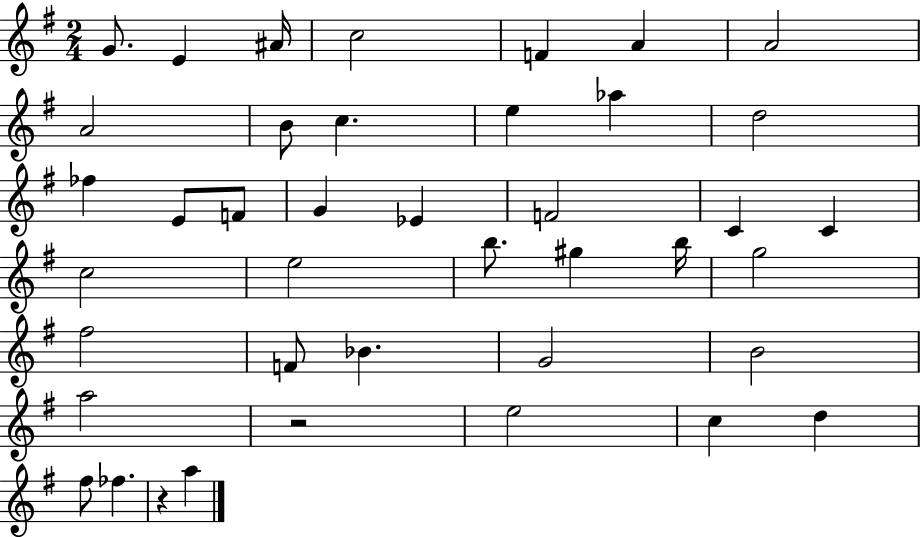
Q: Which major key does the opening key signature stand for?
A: G major